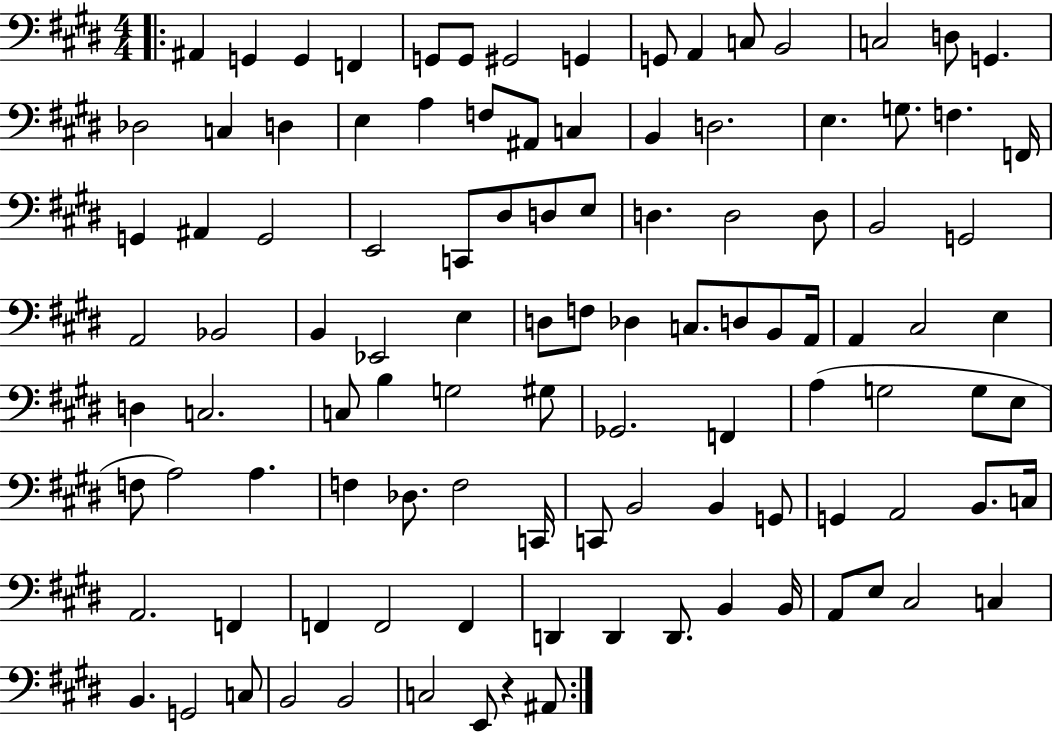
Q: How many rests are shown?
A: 1